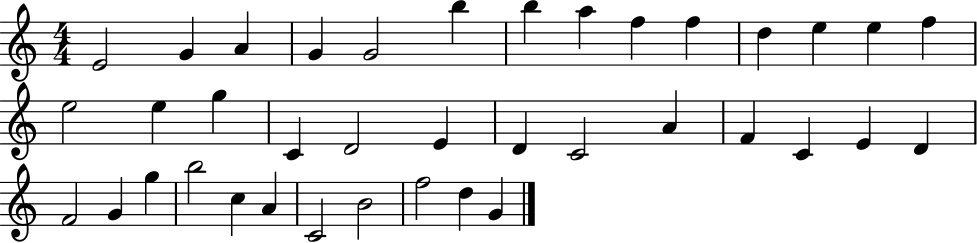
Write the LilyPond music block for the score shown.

{
  \clef treble
  \numericTimeSignature
  \time 4/4
  \key c \major
  e'2 g'4 a'4 | g'4 g'2 b''4 | b''4 a''4 f''4 f''4 | d''4 e''4 e''4 f''4 | \break e''2 e''4 g''4 | c'4 d'2 e'4 | d'4 c'2 a'4 | f'4 c'4 e'4 d'4 | \break f'2 g'4 g''4 | b''2 c''4 a'4 | c'2 b'2 | f''2 d''4 g'4 | \break \bar "|."
}